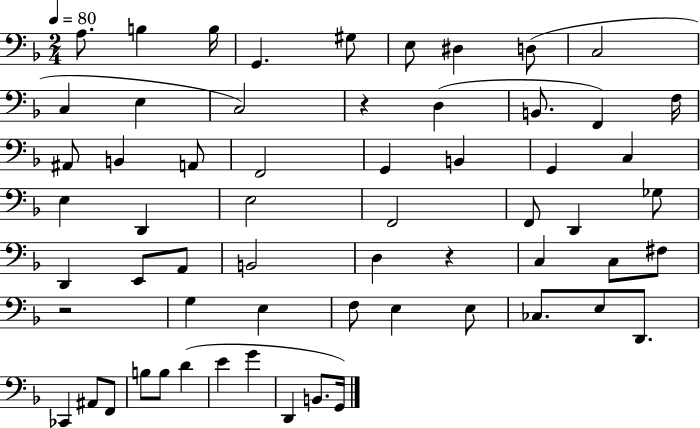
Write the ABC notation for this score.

X:1
T:
M:2/4
L:1/8
Q:1/4=80
K:F clef=bass
A,3/2 =B,2 =B,/2 | G,,3 ^G, | E, ^D,2 (=D, | C,4 |
C,2 E,2 | C,4) | z2 (D,2 | =B,,3/2 F,,2) F,/2 |
^A,, =B,,2 =A,, | F,,4 | G,,2 =B,,2 | G,,2 C,2 |
E,2 D,,2 | E,4 | F,,4 | F,, D,,2 _G, |
D,,2 E,, A,, | =B,,4 | D,2 z2 | C,2 C, ^F, |
z4 | G,2 E,2 | F, E,2 E, | _C,3/2 E, D,,3/2 |
_C,,2 ^A,, F,, | =B, =B, (D2 | E2 G2 | D,,2 =B,,3/2 G,,/2) |]